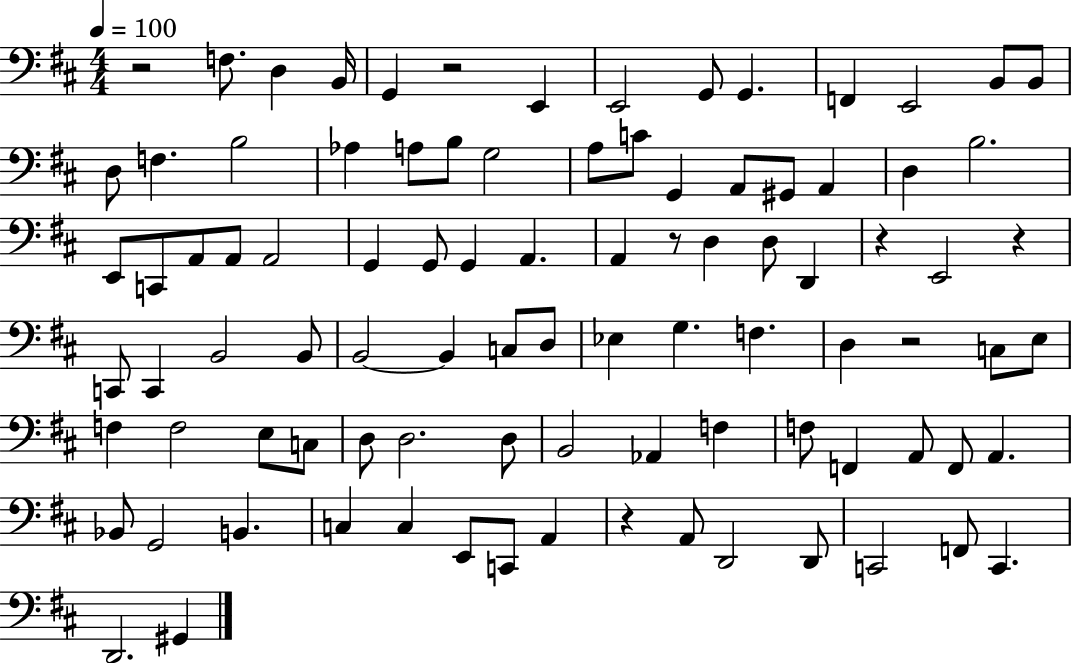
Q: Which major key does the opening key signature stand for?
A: D major